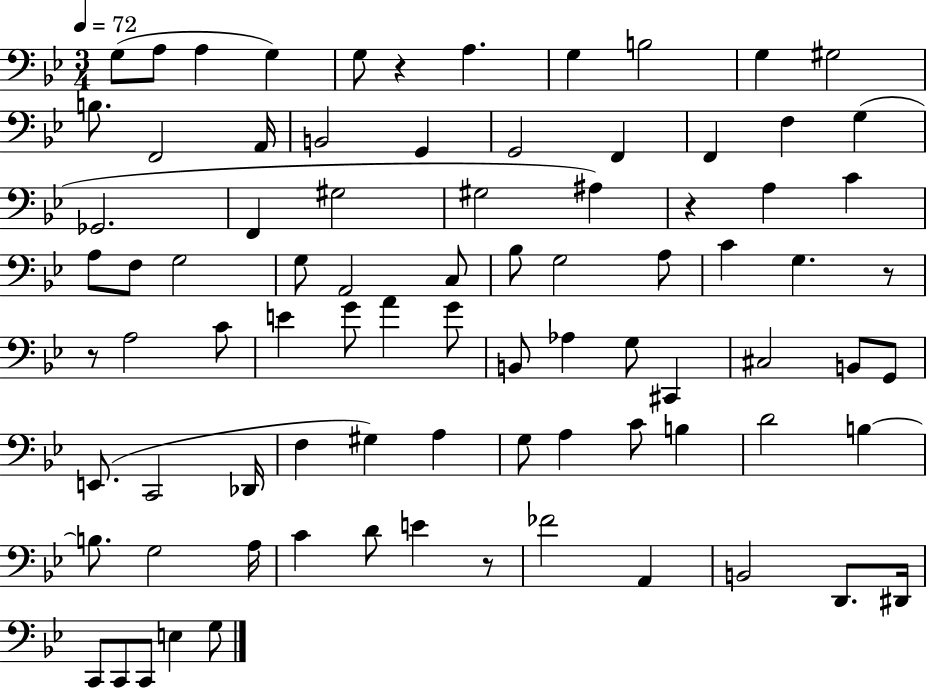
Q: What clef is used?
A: bass